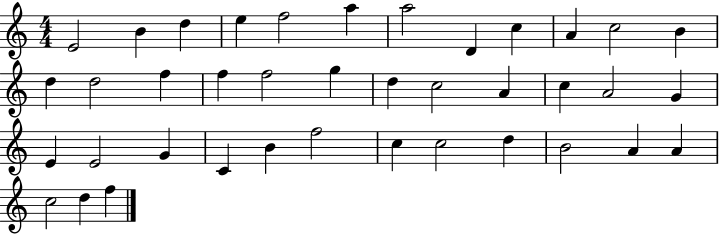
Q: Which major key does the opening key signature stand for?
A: C major